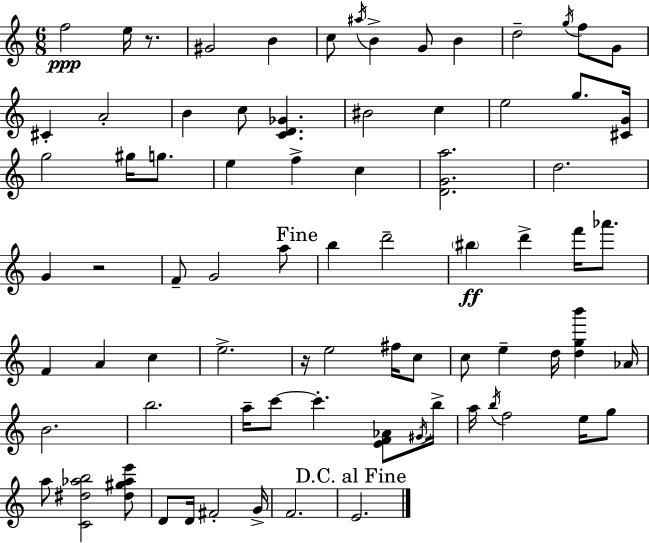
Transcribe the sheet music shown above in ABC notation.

X:1
T:
M:6/8
L:1/8
K:C
!ppp!f4 e/2 z3/2 | ^G4 B2 | c {/^a/2} !accent!B2 G B2 | !tenuto!d4 {/g/2} f G |
.^C2 .A4 | B2 c [CD_G]3 | ^B4 c2 | e4 g3/2 [^CG]/2 |
g4 ^g/2 =g3/2 | e2 !accent!f2 c2 | [DGa]6 | d6 |
G2 z4 | !tenuto!F G4 a "^Fine"| b2 !tenuto!d'4 | !ff!^b2 !accent!d'2 f'/2 _a'3/2 |
F2 A2 c2 | !accent!e6 | z/2 e4 ^f/2 c | c !tenuto!e2 d/2 [dgb']2 _A/2 |
B6 | b6 | !tenuto!a/2 c'- .c'3 [EF_A] {/^G/2} !accent!b/2 | a/2 {/b/2} f4 e/2 g |
a [C^d_ab]4 [^d^g_ae'] | D D/2 .^F4 !accent!G/2 | F6 | E6 "^D.C. al Fine"|]